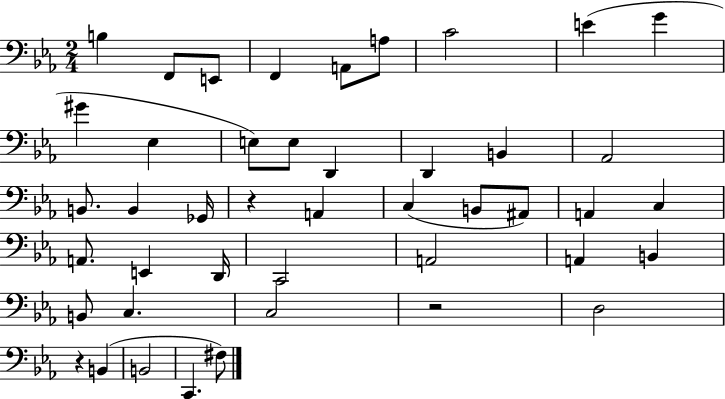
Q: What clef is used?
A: bass